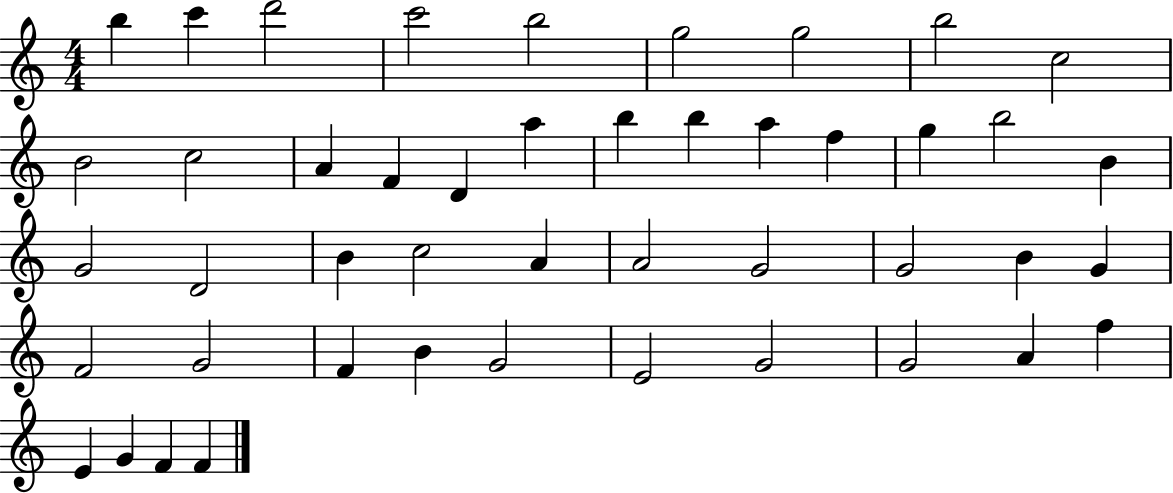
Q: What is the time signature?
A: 4/4